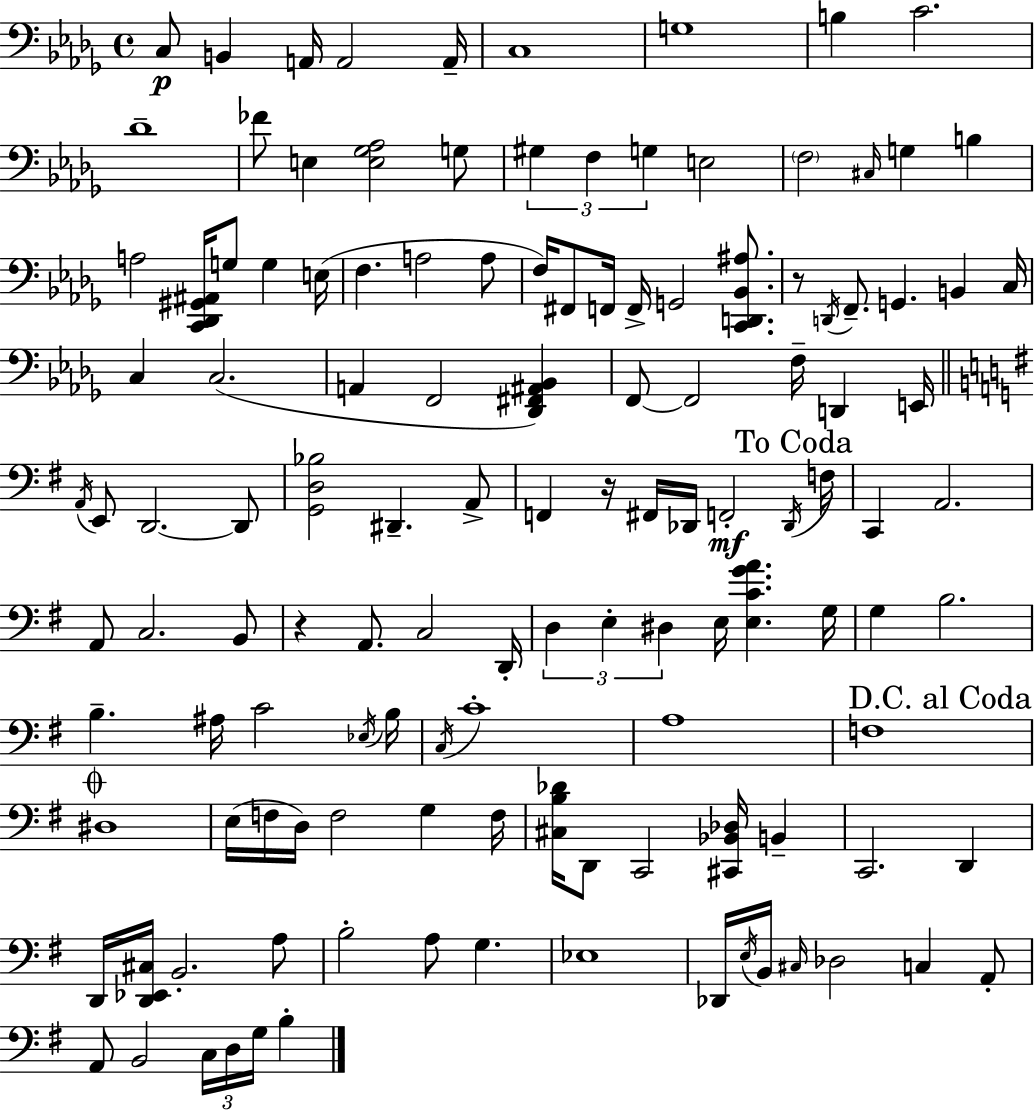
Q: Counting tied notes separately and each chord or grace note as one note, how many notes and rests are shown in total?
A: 127